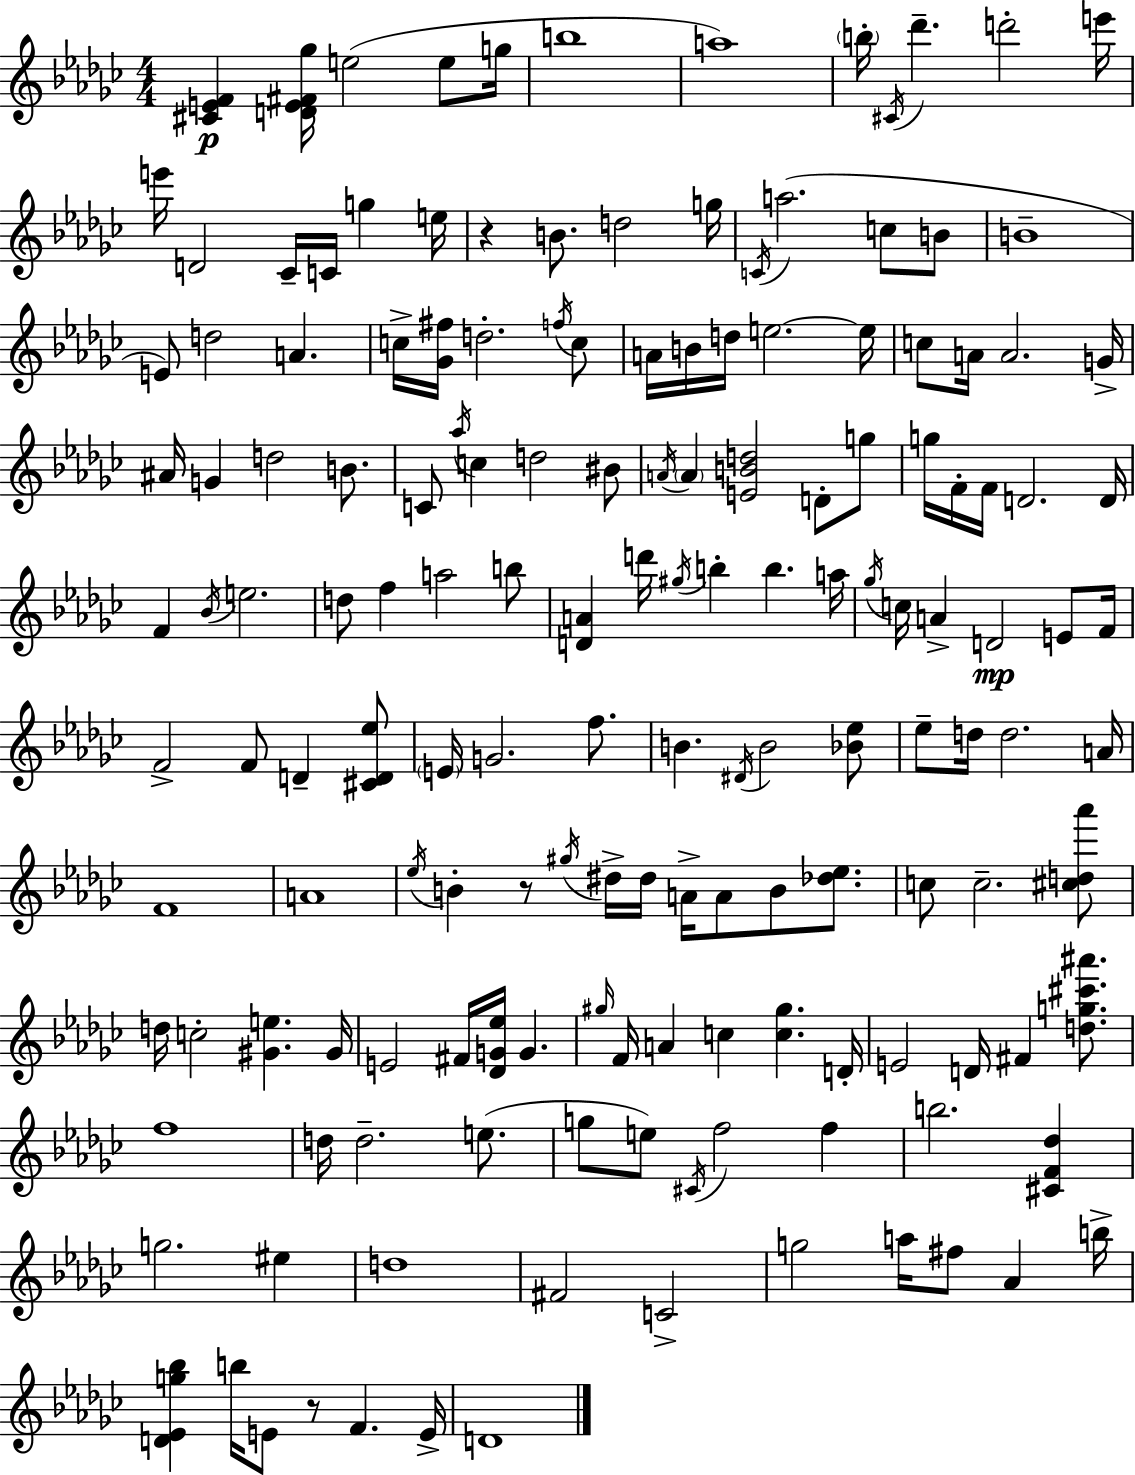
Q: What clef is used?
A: treble